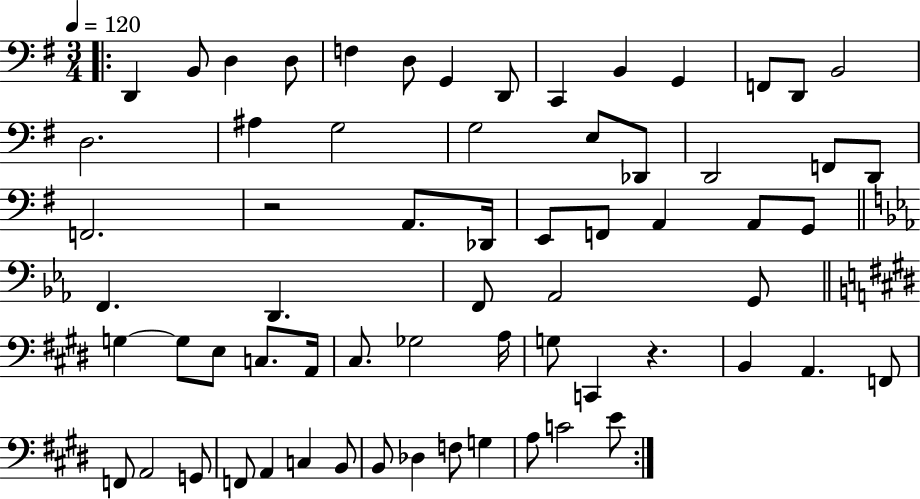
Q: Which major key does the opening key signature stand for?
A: G major